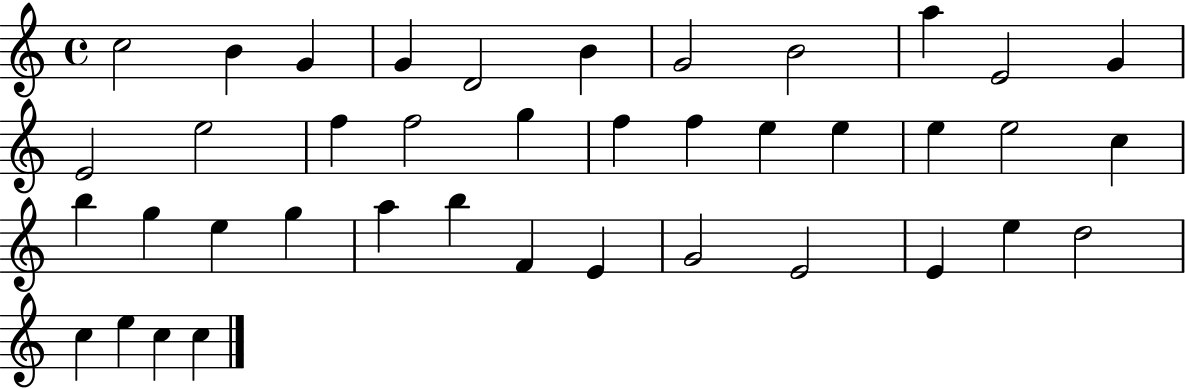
{
  \clef treble
  \time 4/4
  \defaultTimeSignature
  \key c \major
  c''2 b'4 g'4 | g'4 d'2 b'4 | g'2 b'2 | a''4 e'2 g'4 | \break e'2 e''2 | f''4 f''2 g''4 | f''4 f''4 e''4 e''4 | e''4 e''2 c''4 | \break b''4 g''4 e''4 g''4 | a''4 b''4 f'4 e'4 | g'2 e'2 | e'4 e''4 d''2 | \break c''4 e''4 c''4 c''4 | \bar "|."
}